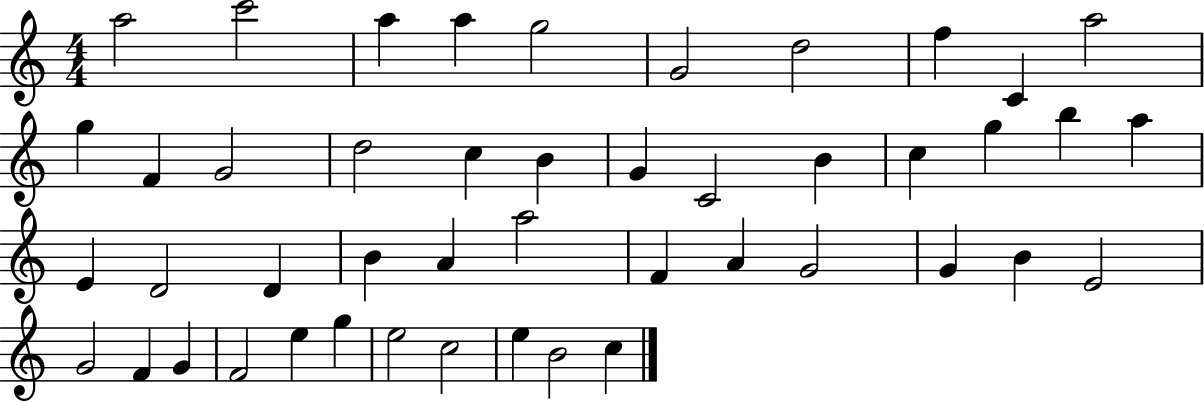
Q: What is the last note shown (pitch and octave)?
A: C5